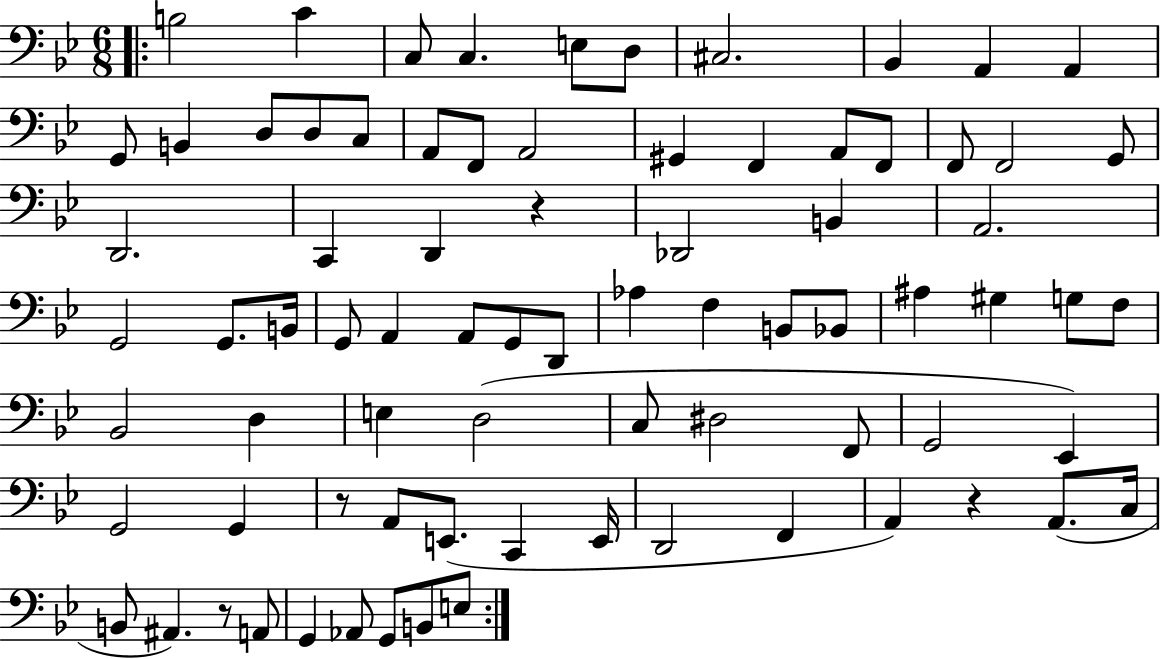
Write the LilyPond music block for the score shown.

{
  \clef bass
  \numericTimeSignature
  \time 6/8
  \key bes \major
  \repeat volta 2 { \bar ".|:" b2 c'4 | c8 c4. e8 d8 | cis2. | bes,4 a,4 a,4 | \break g,8 b,4 d8 d8 c8 | a,8 f,8 a,2 | gis,4 f,4 a,8 f,8 | f,8 f,2 g,8 | \break d,2. | c,4 d,4 r4 | des,2 b,4 | a,2. | \break g,2 g,8. b,16 | g,8 a,4 a,8 g,8 d,8 | aes4 f4 b,8 bes,8 | ais4 gis4 g8 f8 | \break bes,2 d4 | e4 d2( | c8 dis2 f,8 | g,2 ees,4) | \break g,2 g,4 | r8 a,8 e,8.( c,4 e,16 | d,2 f,4 | a,4) r4 a,8.( c16 | \break b,8 ais,4.) r8 a,8 | g,4 aes,8 g,8 b,8 e8 | }
}